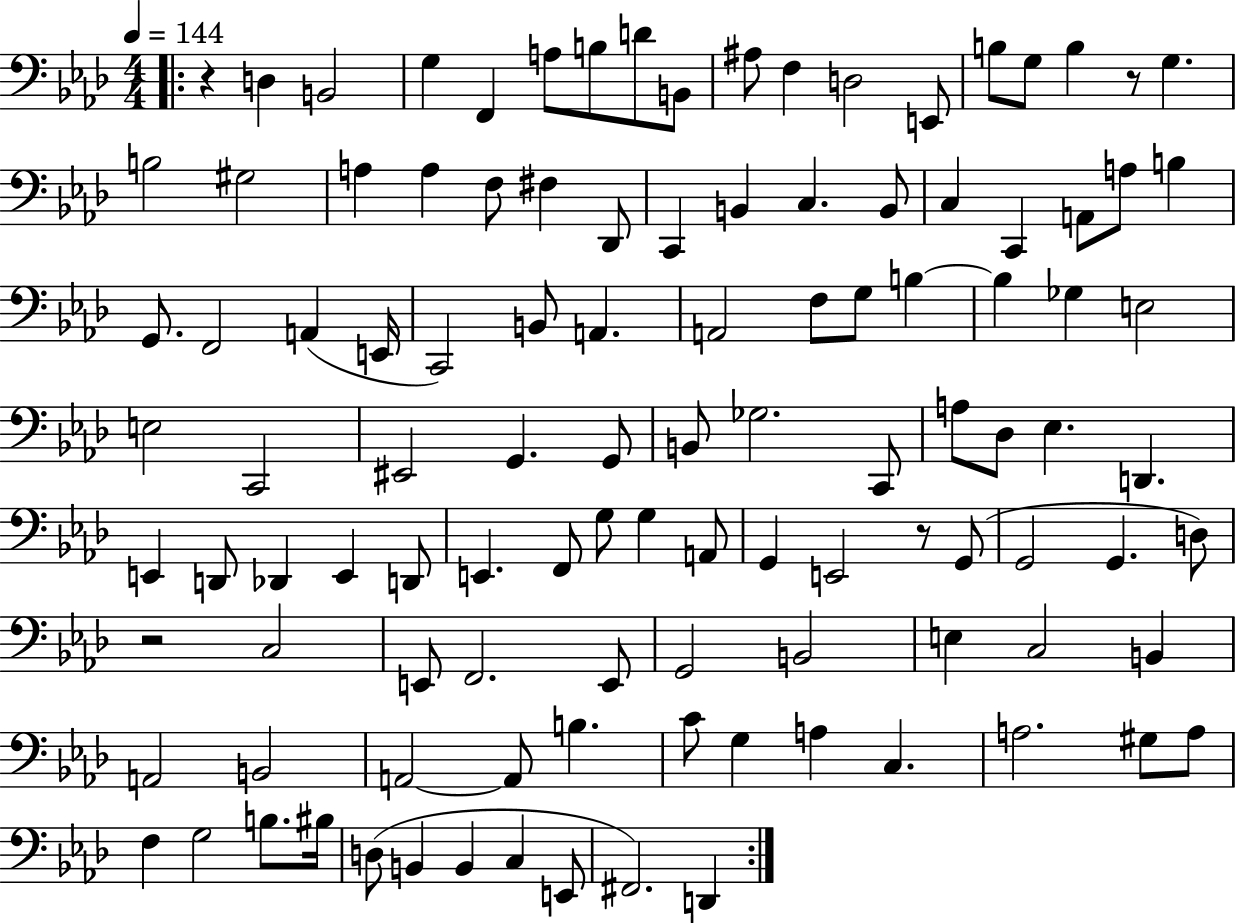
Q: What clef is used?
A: bass